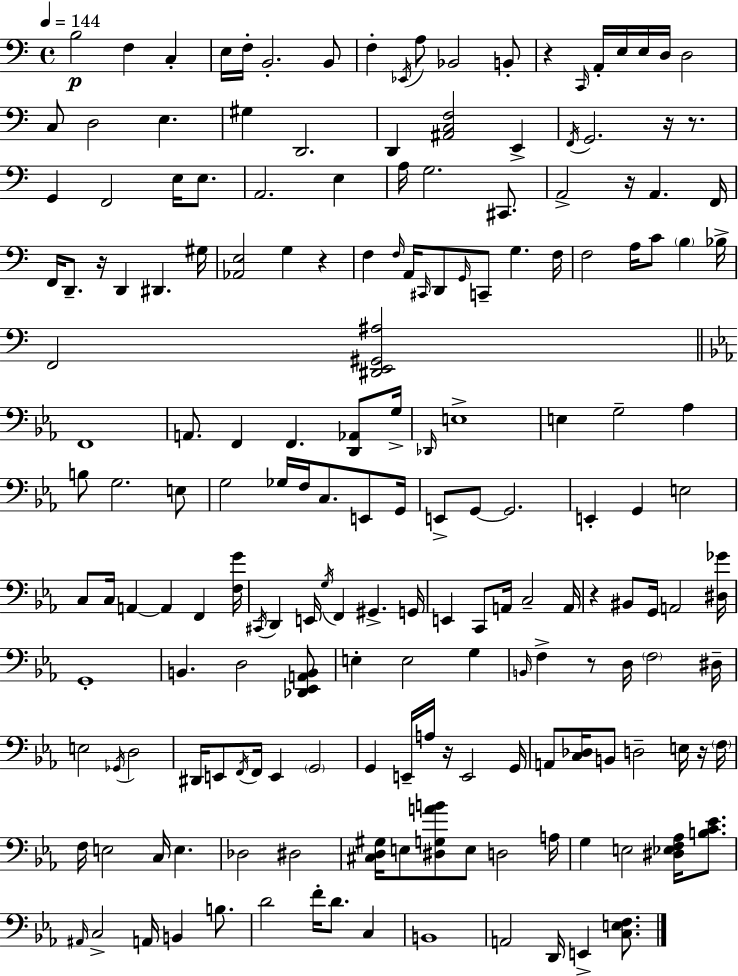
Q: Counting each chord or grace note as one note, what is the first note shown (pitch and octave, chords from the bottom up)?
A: B3